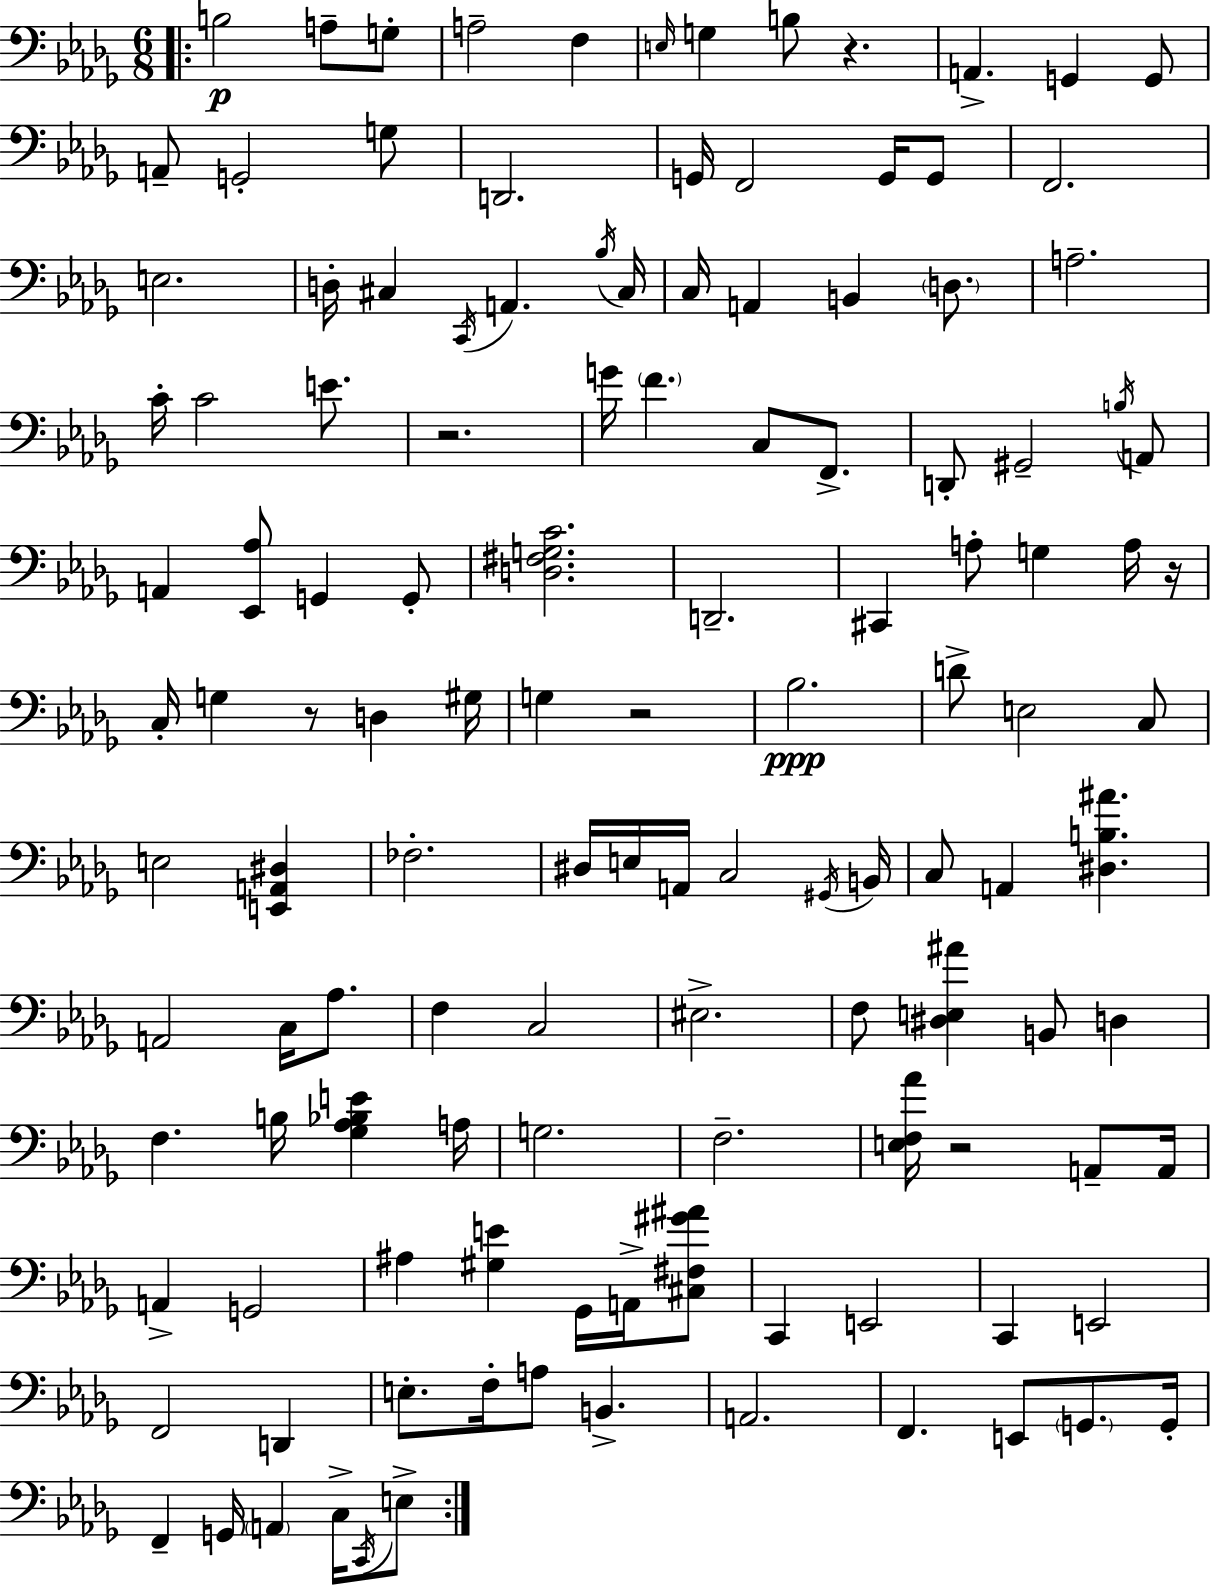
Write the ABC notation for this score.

X:1
T:
M:6/8
L:1/8
K:Bbm clef=bass
|: !p!=B,4 !tenuto!=A, .=G, | !tenuto!=A,4 F,2 | {=E,/2} =G,2 =B, z3 | !accent!=A,,3 =G,,2 =G,, |
!tenuto!=A,, .=G,,4 =G, | =D,,6 | =G,,/2 F,,4 =G,,/2 =G,, | F,,6 |
=E,6 | .=D,/2 ^C,2 {/=C,,/2} =A,,3 {/B,/2} ^C,/2 | C,/2 =A,,2 =B,,2 =D,3/2 | !tenuto!=A,6 |
.C/2 C4 =E3/2 | z6 | =G/2 F3 C, !accent!F,,3/2 | .=D,, !tenuto!^G,,4 {/=B,/2} =A,, |
=A,,2 [E,,_A,] =G,,2 .=G,, | [=D,^F,=G,C]6 | !tenuto!=D,,6 | ^C,,2 .=A, =G,2 =A,/2 z/2 |
.C,/2 =G,2 z =D,2 ^G,/2 | =G,2 z4 | !ppp!B,6 | !accent!=D =E,4 C, |
=E,4 [=E,,=A,,^D,]2 | ._F,6 | ^D,/2 =E,/2 =A,,/2 C,4 {/^G,,/2} =B,,/2 | C, =A,,2 [^D,=B,^A]3 |
=A,,4 C,/2 _A,3/2 | F,2 C,4 | !accent!^E,6 | F, [^D,=E,^A]2 =B,, =D,2 |
F,3 =B,/2 [G,A,_B,=E]2 =A,/2 | =G,6 | !tenuto!F,6 | [=E,F,A]/2 z4 !tenuto!=A,, =A,,/2 |
!accent!=A,,2 =G,,4 | ^A,2 [^G,=E]2 _G,,/2 !accent!=A,,/2 [^C,^F,^G^A] | C,,2 =E,,4 | C,,2 =E,,4 |
F,,4 =D,,2 | .=E,3/2 .F,/2 =A, !accent!=B,,3 | =A,,6 | F,,3 =E,, =G,,3/2 .=G,,/2 |
!tenuto!F,,2 =G,,/2 =A,,2 !accent!C,/2 {/C,,/2} !accent!=E, :|